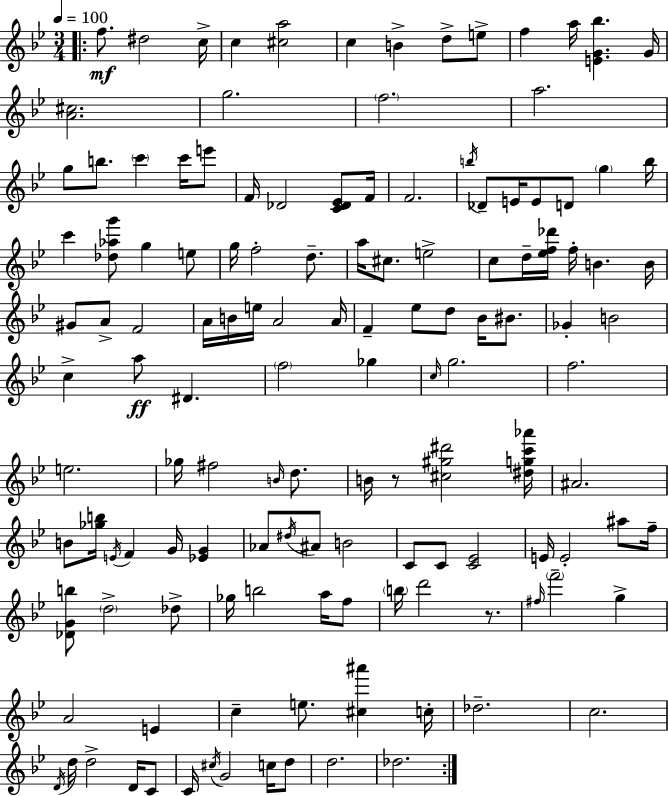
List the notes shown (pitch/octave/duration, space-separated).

F5/e. D#5/h C5/s C5/q [C#5,A5]/h C5/q B4/q D5/e E5/e F5/q A5/s [E4,G4,Bb5]/q. G4/s [A4,C#5]/h. G5/h. F5/h. A5/h. G5/e B5/e. C6/q C6/s E6/e F4/s Db4/h [C4,Db4,Eb4]/e F4/s F4/h. {B5/s} Db4/e E4/s E4/e D4/e G5/q B5/s C6/q [Db5,Ab5,G6]/e G5/q E5/e G5/s F5/h D5/e. A5/s C#5/e. E5/h C5/e D5/s [Eb5,F5,Db6]/s F5/s B4/q. B4/s G#4/e A4/e F4/h A4/s B4/s E5/s A4/h A4/s F4/q Eb5/e D5/e Bb4/s B#4/e. Gb4/q B4/h C5/q A5/e D#4/q. F5/h Gb5/q {C5/s} G5/h. F5/h. E5/h. Gb5/s F#5/h {B4/s} D5/e. B4/s R/e [C#5,G#5,D#6]/h [D#5,G5,C6,Ab6]/s A#4/h. B4/e [Gb5,B5]/s {E4/s} F4/q G4/s [Eb4,G4]/q Ab4/e {D#5/s} A#4/e B4/h C4/e C4/e [C4,Eb4]/h E4/s E4/h A#5/e F5/s [Db4,G4,B5]/e D5/h Db5/e Gb5/s B5/h A5/s F5/e B5/s D6/h R/e. {F#5/s} F6/h G5/q A4/h E4/q C5/q E5/e. [C#5,A#6]/q C5/s Db5/h. C5/h. {D4/s} D5/s D5/h D4/s C4/e C4/s {C#5/s} G4/h C5/s D5/e D5/h. Db5/h.